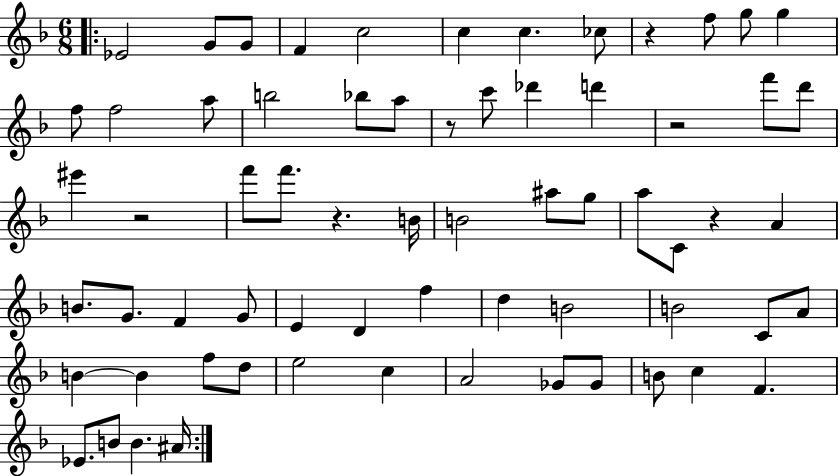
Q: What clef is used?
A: treble